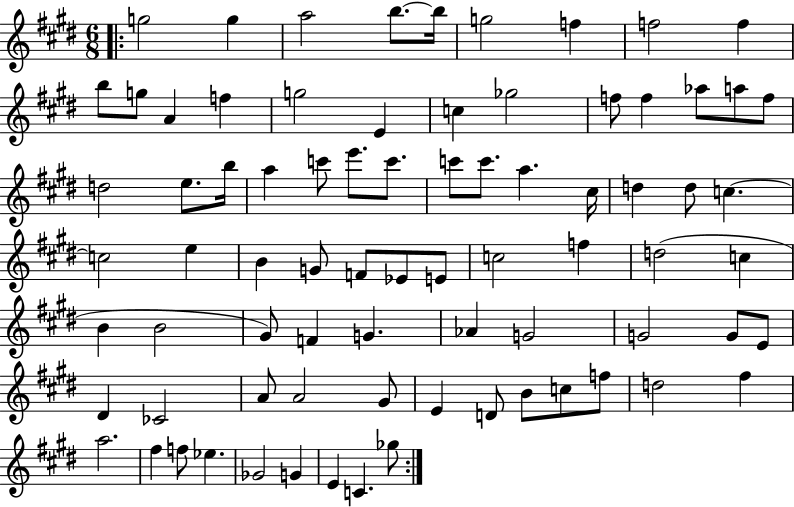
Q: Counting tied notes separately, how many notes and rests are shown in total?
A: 78